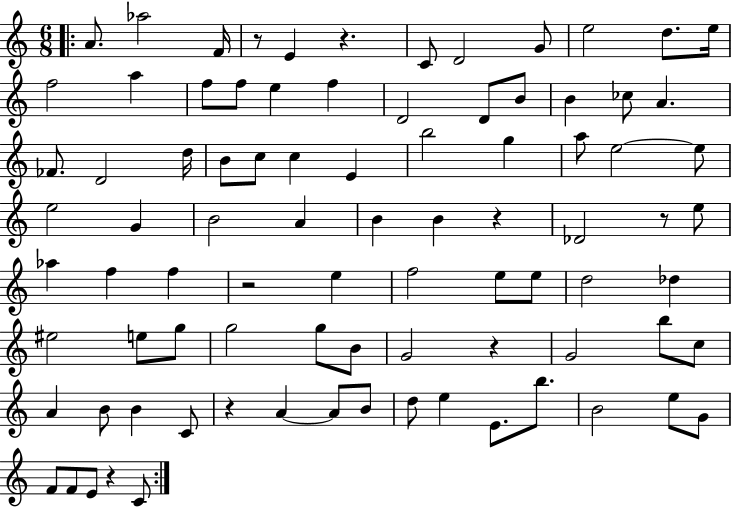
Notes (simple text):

A4/e. Ab5/h F4/s R/e E4/q R/q. C4/e D4/h G4/e E5/h D5/e. E5/s F5/h A5/q F5/e F5/e E5/q F5/q D4/h D4/e B4/e B4/q Cb5/e A4/q. Fb4/e. D4/h D5/s B4/e C5/e C5/q E4/q B5/h G5/q A5/e E5/h E5/e E5/h G4/q B4/h A4/q B4/q B4/q R/q Db4/h R/e E5/e Ab5/q F5/q F5/q R/h E5/q F5/h E5/e E5/e D5/h Db5/q E#5/h E5/e G5/e G5/h G5/e B4/e G4/h R/q G4/h B5/e C5/e A4/q B4/e B4/q C4/e R/q A4/q A4/e B4/e D5/e E5/q E4/e. B5/e. B4/h E5/e G4/e F4/e F4/e E4/e R/q C4/e